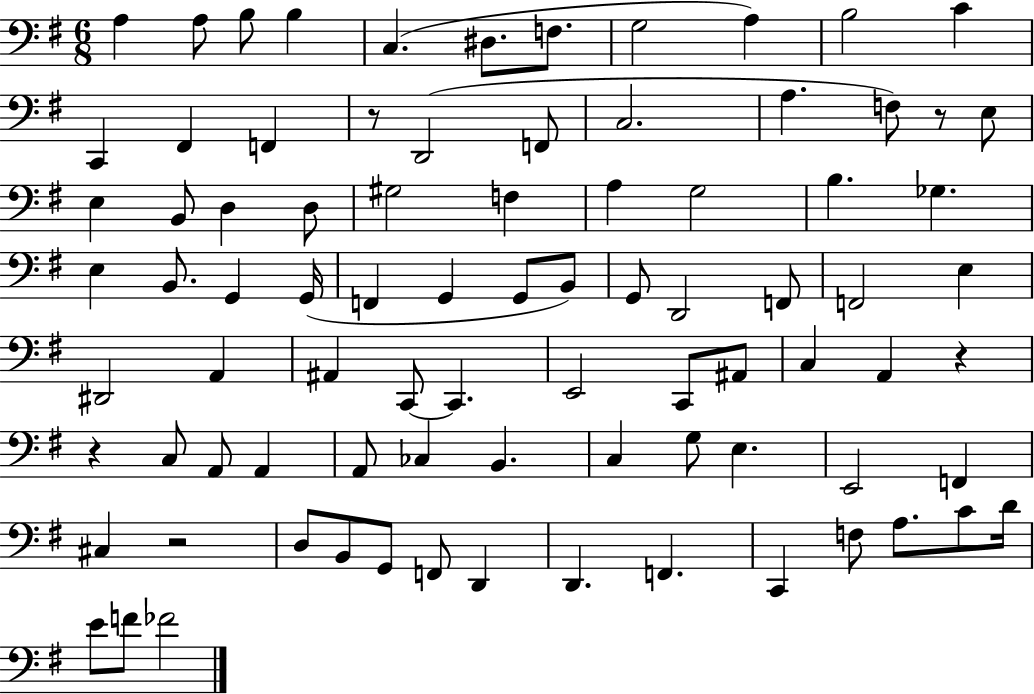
{
  \clef bass
  \numericTimeSignature
  \time 6/8
  \key g \major
  a4 a8 b8 b4 | c4.( dis8. f8. | g2 a4) | b2 c'4 | \break c,4 fis,4 f,4 | r8 d,2( f,8 | c2. | a4. f8) r8 e8 | \break e4 b,8 d4 d8 | gis2 f4 | a4 g2 | b4. ges4. | \break e4 b,8. g,4 g,16( | f,4 g,4 g,8 b,8) | g,8 d,2 f,8 | f,2 e4 | \break dis,2 a,4 | ais,4 c,8~ c,4. | e,2 c,8 ais,8 | c4 a,4 r4 | \break r4 c8 a,8 a,4 | a,8 ces4 b,4. | c4 g8 e4. | e,2 f,4 | \break cis4 r2 | d8 b,8 g,8 f,8 d,4 | d,4. f,4. | c,4 f8 a8. c'8 d'16 | \break e'8 f'8 fes'2 | \bar "|."
}